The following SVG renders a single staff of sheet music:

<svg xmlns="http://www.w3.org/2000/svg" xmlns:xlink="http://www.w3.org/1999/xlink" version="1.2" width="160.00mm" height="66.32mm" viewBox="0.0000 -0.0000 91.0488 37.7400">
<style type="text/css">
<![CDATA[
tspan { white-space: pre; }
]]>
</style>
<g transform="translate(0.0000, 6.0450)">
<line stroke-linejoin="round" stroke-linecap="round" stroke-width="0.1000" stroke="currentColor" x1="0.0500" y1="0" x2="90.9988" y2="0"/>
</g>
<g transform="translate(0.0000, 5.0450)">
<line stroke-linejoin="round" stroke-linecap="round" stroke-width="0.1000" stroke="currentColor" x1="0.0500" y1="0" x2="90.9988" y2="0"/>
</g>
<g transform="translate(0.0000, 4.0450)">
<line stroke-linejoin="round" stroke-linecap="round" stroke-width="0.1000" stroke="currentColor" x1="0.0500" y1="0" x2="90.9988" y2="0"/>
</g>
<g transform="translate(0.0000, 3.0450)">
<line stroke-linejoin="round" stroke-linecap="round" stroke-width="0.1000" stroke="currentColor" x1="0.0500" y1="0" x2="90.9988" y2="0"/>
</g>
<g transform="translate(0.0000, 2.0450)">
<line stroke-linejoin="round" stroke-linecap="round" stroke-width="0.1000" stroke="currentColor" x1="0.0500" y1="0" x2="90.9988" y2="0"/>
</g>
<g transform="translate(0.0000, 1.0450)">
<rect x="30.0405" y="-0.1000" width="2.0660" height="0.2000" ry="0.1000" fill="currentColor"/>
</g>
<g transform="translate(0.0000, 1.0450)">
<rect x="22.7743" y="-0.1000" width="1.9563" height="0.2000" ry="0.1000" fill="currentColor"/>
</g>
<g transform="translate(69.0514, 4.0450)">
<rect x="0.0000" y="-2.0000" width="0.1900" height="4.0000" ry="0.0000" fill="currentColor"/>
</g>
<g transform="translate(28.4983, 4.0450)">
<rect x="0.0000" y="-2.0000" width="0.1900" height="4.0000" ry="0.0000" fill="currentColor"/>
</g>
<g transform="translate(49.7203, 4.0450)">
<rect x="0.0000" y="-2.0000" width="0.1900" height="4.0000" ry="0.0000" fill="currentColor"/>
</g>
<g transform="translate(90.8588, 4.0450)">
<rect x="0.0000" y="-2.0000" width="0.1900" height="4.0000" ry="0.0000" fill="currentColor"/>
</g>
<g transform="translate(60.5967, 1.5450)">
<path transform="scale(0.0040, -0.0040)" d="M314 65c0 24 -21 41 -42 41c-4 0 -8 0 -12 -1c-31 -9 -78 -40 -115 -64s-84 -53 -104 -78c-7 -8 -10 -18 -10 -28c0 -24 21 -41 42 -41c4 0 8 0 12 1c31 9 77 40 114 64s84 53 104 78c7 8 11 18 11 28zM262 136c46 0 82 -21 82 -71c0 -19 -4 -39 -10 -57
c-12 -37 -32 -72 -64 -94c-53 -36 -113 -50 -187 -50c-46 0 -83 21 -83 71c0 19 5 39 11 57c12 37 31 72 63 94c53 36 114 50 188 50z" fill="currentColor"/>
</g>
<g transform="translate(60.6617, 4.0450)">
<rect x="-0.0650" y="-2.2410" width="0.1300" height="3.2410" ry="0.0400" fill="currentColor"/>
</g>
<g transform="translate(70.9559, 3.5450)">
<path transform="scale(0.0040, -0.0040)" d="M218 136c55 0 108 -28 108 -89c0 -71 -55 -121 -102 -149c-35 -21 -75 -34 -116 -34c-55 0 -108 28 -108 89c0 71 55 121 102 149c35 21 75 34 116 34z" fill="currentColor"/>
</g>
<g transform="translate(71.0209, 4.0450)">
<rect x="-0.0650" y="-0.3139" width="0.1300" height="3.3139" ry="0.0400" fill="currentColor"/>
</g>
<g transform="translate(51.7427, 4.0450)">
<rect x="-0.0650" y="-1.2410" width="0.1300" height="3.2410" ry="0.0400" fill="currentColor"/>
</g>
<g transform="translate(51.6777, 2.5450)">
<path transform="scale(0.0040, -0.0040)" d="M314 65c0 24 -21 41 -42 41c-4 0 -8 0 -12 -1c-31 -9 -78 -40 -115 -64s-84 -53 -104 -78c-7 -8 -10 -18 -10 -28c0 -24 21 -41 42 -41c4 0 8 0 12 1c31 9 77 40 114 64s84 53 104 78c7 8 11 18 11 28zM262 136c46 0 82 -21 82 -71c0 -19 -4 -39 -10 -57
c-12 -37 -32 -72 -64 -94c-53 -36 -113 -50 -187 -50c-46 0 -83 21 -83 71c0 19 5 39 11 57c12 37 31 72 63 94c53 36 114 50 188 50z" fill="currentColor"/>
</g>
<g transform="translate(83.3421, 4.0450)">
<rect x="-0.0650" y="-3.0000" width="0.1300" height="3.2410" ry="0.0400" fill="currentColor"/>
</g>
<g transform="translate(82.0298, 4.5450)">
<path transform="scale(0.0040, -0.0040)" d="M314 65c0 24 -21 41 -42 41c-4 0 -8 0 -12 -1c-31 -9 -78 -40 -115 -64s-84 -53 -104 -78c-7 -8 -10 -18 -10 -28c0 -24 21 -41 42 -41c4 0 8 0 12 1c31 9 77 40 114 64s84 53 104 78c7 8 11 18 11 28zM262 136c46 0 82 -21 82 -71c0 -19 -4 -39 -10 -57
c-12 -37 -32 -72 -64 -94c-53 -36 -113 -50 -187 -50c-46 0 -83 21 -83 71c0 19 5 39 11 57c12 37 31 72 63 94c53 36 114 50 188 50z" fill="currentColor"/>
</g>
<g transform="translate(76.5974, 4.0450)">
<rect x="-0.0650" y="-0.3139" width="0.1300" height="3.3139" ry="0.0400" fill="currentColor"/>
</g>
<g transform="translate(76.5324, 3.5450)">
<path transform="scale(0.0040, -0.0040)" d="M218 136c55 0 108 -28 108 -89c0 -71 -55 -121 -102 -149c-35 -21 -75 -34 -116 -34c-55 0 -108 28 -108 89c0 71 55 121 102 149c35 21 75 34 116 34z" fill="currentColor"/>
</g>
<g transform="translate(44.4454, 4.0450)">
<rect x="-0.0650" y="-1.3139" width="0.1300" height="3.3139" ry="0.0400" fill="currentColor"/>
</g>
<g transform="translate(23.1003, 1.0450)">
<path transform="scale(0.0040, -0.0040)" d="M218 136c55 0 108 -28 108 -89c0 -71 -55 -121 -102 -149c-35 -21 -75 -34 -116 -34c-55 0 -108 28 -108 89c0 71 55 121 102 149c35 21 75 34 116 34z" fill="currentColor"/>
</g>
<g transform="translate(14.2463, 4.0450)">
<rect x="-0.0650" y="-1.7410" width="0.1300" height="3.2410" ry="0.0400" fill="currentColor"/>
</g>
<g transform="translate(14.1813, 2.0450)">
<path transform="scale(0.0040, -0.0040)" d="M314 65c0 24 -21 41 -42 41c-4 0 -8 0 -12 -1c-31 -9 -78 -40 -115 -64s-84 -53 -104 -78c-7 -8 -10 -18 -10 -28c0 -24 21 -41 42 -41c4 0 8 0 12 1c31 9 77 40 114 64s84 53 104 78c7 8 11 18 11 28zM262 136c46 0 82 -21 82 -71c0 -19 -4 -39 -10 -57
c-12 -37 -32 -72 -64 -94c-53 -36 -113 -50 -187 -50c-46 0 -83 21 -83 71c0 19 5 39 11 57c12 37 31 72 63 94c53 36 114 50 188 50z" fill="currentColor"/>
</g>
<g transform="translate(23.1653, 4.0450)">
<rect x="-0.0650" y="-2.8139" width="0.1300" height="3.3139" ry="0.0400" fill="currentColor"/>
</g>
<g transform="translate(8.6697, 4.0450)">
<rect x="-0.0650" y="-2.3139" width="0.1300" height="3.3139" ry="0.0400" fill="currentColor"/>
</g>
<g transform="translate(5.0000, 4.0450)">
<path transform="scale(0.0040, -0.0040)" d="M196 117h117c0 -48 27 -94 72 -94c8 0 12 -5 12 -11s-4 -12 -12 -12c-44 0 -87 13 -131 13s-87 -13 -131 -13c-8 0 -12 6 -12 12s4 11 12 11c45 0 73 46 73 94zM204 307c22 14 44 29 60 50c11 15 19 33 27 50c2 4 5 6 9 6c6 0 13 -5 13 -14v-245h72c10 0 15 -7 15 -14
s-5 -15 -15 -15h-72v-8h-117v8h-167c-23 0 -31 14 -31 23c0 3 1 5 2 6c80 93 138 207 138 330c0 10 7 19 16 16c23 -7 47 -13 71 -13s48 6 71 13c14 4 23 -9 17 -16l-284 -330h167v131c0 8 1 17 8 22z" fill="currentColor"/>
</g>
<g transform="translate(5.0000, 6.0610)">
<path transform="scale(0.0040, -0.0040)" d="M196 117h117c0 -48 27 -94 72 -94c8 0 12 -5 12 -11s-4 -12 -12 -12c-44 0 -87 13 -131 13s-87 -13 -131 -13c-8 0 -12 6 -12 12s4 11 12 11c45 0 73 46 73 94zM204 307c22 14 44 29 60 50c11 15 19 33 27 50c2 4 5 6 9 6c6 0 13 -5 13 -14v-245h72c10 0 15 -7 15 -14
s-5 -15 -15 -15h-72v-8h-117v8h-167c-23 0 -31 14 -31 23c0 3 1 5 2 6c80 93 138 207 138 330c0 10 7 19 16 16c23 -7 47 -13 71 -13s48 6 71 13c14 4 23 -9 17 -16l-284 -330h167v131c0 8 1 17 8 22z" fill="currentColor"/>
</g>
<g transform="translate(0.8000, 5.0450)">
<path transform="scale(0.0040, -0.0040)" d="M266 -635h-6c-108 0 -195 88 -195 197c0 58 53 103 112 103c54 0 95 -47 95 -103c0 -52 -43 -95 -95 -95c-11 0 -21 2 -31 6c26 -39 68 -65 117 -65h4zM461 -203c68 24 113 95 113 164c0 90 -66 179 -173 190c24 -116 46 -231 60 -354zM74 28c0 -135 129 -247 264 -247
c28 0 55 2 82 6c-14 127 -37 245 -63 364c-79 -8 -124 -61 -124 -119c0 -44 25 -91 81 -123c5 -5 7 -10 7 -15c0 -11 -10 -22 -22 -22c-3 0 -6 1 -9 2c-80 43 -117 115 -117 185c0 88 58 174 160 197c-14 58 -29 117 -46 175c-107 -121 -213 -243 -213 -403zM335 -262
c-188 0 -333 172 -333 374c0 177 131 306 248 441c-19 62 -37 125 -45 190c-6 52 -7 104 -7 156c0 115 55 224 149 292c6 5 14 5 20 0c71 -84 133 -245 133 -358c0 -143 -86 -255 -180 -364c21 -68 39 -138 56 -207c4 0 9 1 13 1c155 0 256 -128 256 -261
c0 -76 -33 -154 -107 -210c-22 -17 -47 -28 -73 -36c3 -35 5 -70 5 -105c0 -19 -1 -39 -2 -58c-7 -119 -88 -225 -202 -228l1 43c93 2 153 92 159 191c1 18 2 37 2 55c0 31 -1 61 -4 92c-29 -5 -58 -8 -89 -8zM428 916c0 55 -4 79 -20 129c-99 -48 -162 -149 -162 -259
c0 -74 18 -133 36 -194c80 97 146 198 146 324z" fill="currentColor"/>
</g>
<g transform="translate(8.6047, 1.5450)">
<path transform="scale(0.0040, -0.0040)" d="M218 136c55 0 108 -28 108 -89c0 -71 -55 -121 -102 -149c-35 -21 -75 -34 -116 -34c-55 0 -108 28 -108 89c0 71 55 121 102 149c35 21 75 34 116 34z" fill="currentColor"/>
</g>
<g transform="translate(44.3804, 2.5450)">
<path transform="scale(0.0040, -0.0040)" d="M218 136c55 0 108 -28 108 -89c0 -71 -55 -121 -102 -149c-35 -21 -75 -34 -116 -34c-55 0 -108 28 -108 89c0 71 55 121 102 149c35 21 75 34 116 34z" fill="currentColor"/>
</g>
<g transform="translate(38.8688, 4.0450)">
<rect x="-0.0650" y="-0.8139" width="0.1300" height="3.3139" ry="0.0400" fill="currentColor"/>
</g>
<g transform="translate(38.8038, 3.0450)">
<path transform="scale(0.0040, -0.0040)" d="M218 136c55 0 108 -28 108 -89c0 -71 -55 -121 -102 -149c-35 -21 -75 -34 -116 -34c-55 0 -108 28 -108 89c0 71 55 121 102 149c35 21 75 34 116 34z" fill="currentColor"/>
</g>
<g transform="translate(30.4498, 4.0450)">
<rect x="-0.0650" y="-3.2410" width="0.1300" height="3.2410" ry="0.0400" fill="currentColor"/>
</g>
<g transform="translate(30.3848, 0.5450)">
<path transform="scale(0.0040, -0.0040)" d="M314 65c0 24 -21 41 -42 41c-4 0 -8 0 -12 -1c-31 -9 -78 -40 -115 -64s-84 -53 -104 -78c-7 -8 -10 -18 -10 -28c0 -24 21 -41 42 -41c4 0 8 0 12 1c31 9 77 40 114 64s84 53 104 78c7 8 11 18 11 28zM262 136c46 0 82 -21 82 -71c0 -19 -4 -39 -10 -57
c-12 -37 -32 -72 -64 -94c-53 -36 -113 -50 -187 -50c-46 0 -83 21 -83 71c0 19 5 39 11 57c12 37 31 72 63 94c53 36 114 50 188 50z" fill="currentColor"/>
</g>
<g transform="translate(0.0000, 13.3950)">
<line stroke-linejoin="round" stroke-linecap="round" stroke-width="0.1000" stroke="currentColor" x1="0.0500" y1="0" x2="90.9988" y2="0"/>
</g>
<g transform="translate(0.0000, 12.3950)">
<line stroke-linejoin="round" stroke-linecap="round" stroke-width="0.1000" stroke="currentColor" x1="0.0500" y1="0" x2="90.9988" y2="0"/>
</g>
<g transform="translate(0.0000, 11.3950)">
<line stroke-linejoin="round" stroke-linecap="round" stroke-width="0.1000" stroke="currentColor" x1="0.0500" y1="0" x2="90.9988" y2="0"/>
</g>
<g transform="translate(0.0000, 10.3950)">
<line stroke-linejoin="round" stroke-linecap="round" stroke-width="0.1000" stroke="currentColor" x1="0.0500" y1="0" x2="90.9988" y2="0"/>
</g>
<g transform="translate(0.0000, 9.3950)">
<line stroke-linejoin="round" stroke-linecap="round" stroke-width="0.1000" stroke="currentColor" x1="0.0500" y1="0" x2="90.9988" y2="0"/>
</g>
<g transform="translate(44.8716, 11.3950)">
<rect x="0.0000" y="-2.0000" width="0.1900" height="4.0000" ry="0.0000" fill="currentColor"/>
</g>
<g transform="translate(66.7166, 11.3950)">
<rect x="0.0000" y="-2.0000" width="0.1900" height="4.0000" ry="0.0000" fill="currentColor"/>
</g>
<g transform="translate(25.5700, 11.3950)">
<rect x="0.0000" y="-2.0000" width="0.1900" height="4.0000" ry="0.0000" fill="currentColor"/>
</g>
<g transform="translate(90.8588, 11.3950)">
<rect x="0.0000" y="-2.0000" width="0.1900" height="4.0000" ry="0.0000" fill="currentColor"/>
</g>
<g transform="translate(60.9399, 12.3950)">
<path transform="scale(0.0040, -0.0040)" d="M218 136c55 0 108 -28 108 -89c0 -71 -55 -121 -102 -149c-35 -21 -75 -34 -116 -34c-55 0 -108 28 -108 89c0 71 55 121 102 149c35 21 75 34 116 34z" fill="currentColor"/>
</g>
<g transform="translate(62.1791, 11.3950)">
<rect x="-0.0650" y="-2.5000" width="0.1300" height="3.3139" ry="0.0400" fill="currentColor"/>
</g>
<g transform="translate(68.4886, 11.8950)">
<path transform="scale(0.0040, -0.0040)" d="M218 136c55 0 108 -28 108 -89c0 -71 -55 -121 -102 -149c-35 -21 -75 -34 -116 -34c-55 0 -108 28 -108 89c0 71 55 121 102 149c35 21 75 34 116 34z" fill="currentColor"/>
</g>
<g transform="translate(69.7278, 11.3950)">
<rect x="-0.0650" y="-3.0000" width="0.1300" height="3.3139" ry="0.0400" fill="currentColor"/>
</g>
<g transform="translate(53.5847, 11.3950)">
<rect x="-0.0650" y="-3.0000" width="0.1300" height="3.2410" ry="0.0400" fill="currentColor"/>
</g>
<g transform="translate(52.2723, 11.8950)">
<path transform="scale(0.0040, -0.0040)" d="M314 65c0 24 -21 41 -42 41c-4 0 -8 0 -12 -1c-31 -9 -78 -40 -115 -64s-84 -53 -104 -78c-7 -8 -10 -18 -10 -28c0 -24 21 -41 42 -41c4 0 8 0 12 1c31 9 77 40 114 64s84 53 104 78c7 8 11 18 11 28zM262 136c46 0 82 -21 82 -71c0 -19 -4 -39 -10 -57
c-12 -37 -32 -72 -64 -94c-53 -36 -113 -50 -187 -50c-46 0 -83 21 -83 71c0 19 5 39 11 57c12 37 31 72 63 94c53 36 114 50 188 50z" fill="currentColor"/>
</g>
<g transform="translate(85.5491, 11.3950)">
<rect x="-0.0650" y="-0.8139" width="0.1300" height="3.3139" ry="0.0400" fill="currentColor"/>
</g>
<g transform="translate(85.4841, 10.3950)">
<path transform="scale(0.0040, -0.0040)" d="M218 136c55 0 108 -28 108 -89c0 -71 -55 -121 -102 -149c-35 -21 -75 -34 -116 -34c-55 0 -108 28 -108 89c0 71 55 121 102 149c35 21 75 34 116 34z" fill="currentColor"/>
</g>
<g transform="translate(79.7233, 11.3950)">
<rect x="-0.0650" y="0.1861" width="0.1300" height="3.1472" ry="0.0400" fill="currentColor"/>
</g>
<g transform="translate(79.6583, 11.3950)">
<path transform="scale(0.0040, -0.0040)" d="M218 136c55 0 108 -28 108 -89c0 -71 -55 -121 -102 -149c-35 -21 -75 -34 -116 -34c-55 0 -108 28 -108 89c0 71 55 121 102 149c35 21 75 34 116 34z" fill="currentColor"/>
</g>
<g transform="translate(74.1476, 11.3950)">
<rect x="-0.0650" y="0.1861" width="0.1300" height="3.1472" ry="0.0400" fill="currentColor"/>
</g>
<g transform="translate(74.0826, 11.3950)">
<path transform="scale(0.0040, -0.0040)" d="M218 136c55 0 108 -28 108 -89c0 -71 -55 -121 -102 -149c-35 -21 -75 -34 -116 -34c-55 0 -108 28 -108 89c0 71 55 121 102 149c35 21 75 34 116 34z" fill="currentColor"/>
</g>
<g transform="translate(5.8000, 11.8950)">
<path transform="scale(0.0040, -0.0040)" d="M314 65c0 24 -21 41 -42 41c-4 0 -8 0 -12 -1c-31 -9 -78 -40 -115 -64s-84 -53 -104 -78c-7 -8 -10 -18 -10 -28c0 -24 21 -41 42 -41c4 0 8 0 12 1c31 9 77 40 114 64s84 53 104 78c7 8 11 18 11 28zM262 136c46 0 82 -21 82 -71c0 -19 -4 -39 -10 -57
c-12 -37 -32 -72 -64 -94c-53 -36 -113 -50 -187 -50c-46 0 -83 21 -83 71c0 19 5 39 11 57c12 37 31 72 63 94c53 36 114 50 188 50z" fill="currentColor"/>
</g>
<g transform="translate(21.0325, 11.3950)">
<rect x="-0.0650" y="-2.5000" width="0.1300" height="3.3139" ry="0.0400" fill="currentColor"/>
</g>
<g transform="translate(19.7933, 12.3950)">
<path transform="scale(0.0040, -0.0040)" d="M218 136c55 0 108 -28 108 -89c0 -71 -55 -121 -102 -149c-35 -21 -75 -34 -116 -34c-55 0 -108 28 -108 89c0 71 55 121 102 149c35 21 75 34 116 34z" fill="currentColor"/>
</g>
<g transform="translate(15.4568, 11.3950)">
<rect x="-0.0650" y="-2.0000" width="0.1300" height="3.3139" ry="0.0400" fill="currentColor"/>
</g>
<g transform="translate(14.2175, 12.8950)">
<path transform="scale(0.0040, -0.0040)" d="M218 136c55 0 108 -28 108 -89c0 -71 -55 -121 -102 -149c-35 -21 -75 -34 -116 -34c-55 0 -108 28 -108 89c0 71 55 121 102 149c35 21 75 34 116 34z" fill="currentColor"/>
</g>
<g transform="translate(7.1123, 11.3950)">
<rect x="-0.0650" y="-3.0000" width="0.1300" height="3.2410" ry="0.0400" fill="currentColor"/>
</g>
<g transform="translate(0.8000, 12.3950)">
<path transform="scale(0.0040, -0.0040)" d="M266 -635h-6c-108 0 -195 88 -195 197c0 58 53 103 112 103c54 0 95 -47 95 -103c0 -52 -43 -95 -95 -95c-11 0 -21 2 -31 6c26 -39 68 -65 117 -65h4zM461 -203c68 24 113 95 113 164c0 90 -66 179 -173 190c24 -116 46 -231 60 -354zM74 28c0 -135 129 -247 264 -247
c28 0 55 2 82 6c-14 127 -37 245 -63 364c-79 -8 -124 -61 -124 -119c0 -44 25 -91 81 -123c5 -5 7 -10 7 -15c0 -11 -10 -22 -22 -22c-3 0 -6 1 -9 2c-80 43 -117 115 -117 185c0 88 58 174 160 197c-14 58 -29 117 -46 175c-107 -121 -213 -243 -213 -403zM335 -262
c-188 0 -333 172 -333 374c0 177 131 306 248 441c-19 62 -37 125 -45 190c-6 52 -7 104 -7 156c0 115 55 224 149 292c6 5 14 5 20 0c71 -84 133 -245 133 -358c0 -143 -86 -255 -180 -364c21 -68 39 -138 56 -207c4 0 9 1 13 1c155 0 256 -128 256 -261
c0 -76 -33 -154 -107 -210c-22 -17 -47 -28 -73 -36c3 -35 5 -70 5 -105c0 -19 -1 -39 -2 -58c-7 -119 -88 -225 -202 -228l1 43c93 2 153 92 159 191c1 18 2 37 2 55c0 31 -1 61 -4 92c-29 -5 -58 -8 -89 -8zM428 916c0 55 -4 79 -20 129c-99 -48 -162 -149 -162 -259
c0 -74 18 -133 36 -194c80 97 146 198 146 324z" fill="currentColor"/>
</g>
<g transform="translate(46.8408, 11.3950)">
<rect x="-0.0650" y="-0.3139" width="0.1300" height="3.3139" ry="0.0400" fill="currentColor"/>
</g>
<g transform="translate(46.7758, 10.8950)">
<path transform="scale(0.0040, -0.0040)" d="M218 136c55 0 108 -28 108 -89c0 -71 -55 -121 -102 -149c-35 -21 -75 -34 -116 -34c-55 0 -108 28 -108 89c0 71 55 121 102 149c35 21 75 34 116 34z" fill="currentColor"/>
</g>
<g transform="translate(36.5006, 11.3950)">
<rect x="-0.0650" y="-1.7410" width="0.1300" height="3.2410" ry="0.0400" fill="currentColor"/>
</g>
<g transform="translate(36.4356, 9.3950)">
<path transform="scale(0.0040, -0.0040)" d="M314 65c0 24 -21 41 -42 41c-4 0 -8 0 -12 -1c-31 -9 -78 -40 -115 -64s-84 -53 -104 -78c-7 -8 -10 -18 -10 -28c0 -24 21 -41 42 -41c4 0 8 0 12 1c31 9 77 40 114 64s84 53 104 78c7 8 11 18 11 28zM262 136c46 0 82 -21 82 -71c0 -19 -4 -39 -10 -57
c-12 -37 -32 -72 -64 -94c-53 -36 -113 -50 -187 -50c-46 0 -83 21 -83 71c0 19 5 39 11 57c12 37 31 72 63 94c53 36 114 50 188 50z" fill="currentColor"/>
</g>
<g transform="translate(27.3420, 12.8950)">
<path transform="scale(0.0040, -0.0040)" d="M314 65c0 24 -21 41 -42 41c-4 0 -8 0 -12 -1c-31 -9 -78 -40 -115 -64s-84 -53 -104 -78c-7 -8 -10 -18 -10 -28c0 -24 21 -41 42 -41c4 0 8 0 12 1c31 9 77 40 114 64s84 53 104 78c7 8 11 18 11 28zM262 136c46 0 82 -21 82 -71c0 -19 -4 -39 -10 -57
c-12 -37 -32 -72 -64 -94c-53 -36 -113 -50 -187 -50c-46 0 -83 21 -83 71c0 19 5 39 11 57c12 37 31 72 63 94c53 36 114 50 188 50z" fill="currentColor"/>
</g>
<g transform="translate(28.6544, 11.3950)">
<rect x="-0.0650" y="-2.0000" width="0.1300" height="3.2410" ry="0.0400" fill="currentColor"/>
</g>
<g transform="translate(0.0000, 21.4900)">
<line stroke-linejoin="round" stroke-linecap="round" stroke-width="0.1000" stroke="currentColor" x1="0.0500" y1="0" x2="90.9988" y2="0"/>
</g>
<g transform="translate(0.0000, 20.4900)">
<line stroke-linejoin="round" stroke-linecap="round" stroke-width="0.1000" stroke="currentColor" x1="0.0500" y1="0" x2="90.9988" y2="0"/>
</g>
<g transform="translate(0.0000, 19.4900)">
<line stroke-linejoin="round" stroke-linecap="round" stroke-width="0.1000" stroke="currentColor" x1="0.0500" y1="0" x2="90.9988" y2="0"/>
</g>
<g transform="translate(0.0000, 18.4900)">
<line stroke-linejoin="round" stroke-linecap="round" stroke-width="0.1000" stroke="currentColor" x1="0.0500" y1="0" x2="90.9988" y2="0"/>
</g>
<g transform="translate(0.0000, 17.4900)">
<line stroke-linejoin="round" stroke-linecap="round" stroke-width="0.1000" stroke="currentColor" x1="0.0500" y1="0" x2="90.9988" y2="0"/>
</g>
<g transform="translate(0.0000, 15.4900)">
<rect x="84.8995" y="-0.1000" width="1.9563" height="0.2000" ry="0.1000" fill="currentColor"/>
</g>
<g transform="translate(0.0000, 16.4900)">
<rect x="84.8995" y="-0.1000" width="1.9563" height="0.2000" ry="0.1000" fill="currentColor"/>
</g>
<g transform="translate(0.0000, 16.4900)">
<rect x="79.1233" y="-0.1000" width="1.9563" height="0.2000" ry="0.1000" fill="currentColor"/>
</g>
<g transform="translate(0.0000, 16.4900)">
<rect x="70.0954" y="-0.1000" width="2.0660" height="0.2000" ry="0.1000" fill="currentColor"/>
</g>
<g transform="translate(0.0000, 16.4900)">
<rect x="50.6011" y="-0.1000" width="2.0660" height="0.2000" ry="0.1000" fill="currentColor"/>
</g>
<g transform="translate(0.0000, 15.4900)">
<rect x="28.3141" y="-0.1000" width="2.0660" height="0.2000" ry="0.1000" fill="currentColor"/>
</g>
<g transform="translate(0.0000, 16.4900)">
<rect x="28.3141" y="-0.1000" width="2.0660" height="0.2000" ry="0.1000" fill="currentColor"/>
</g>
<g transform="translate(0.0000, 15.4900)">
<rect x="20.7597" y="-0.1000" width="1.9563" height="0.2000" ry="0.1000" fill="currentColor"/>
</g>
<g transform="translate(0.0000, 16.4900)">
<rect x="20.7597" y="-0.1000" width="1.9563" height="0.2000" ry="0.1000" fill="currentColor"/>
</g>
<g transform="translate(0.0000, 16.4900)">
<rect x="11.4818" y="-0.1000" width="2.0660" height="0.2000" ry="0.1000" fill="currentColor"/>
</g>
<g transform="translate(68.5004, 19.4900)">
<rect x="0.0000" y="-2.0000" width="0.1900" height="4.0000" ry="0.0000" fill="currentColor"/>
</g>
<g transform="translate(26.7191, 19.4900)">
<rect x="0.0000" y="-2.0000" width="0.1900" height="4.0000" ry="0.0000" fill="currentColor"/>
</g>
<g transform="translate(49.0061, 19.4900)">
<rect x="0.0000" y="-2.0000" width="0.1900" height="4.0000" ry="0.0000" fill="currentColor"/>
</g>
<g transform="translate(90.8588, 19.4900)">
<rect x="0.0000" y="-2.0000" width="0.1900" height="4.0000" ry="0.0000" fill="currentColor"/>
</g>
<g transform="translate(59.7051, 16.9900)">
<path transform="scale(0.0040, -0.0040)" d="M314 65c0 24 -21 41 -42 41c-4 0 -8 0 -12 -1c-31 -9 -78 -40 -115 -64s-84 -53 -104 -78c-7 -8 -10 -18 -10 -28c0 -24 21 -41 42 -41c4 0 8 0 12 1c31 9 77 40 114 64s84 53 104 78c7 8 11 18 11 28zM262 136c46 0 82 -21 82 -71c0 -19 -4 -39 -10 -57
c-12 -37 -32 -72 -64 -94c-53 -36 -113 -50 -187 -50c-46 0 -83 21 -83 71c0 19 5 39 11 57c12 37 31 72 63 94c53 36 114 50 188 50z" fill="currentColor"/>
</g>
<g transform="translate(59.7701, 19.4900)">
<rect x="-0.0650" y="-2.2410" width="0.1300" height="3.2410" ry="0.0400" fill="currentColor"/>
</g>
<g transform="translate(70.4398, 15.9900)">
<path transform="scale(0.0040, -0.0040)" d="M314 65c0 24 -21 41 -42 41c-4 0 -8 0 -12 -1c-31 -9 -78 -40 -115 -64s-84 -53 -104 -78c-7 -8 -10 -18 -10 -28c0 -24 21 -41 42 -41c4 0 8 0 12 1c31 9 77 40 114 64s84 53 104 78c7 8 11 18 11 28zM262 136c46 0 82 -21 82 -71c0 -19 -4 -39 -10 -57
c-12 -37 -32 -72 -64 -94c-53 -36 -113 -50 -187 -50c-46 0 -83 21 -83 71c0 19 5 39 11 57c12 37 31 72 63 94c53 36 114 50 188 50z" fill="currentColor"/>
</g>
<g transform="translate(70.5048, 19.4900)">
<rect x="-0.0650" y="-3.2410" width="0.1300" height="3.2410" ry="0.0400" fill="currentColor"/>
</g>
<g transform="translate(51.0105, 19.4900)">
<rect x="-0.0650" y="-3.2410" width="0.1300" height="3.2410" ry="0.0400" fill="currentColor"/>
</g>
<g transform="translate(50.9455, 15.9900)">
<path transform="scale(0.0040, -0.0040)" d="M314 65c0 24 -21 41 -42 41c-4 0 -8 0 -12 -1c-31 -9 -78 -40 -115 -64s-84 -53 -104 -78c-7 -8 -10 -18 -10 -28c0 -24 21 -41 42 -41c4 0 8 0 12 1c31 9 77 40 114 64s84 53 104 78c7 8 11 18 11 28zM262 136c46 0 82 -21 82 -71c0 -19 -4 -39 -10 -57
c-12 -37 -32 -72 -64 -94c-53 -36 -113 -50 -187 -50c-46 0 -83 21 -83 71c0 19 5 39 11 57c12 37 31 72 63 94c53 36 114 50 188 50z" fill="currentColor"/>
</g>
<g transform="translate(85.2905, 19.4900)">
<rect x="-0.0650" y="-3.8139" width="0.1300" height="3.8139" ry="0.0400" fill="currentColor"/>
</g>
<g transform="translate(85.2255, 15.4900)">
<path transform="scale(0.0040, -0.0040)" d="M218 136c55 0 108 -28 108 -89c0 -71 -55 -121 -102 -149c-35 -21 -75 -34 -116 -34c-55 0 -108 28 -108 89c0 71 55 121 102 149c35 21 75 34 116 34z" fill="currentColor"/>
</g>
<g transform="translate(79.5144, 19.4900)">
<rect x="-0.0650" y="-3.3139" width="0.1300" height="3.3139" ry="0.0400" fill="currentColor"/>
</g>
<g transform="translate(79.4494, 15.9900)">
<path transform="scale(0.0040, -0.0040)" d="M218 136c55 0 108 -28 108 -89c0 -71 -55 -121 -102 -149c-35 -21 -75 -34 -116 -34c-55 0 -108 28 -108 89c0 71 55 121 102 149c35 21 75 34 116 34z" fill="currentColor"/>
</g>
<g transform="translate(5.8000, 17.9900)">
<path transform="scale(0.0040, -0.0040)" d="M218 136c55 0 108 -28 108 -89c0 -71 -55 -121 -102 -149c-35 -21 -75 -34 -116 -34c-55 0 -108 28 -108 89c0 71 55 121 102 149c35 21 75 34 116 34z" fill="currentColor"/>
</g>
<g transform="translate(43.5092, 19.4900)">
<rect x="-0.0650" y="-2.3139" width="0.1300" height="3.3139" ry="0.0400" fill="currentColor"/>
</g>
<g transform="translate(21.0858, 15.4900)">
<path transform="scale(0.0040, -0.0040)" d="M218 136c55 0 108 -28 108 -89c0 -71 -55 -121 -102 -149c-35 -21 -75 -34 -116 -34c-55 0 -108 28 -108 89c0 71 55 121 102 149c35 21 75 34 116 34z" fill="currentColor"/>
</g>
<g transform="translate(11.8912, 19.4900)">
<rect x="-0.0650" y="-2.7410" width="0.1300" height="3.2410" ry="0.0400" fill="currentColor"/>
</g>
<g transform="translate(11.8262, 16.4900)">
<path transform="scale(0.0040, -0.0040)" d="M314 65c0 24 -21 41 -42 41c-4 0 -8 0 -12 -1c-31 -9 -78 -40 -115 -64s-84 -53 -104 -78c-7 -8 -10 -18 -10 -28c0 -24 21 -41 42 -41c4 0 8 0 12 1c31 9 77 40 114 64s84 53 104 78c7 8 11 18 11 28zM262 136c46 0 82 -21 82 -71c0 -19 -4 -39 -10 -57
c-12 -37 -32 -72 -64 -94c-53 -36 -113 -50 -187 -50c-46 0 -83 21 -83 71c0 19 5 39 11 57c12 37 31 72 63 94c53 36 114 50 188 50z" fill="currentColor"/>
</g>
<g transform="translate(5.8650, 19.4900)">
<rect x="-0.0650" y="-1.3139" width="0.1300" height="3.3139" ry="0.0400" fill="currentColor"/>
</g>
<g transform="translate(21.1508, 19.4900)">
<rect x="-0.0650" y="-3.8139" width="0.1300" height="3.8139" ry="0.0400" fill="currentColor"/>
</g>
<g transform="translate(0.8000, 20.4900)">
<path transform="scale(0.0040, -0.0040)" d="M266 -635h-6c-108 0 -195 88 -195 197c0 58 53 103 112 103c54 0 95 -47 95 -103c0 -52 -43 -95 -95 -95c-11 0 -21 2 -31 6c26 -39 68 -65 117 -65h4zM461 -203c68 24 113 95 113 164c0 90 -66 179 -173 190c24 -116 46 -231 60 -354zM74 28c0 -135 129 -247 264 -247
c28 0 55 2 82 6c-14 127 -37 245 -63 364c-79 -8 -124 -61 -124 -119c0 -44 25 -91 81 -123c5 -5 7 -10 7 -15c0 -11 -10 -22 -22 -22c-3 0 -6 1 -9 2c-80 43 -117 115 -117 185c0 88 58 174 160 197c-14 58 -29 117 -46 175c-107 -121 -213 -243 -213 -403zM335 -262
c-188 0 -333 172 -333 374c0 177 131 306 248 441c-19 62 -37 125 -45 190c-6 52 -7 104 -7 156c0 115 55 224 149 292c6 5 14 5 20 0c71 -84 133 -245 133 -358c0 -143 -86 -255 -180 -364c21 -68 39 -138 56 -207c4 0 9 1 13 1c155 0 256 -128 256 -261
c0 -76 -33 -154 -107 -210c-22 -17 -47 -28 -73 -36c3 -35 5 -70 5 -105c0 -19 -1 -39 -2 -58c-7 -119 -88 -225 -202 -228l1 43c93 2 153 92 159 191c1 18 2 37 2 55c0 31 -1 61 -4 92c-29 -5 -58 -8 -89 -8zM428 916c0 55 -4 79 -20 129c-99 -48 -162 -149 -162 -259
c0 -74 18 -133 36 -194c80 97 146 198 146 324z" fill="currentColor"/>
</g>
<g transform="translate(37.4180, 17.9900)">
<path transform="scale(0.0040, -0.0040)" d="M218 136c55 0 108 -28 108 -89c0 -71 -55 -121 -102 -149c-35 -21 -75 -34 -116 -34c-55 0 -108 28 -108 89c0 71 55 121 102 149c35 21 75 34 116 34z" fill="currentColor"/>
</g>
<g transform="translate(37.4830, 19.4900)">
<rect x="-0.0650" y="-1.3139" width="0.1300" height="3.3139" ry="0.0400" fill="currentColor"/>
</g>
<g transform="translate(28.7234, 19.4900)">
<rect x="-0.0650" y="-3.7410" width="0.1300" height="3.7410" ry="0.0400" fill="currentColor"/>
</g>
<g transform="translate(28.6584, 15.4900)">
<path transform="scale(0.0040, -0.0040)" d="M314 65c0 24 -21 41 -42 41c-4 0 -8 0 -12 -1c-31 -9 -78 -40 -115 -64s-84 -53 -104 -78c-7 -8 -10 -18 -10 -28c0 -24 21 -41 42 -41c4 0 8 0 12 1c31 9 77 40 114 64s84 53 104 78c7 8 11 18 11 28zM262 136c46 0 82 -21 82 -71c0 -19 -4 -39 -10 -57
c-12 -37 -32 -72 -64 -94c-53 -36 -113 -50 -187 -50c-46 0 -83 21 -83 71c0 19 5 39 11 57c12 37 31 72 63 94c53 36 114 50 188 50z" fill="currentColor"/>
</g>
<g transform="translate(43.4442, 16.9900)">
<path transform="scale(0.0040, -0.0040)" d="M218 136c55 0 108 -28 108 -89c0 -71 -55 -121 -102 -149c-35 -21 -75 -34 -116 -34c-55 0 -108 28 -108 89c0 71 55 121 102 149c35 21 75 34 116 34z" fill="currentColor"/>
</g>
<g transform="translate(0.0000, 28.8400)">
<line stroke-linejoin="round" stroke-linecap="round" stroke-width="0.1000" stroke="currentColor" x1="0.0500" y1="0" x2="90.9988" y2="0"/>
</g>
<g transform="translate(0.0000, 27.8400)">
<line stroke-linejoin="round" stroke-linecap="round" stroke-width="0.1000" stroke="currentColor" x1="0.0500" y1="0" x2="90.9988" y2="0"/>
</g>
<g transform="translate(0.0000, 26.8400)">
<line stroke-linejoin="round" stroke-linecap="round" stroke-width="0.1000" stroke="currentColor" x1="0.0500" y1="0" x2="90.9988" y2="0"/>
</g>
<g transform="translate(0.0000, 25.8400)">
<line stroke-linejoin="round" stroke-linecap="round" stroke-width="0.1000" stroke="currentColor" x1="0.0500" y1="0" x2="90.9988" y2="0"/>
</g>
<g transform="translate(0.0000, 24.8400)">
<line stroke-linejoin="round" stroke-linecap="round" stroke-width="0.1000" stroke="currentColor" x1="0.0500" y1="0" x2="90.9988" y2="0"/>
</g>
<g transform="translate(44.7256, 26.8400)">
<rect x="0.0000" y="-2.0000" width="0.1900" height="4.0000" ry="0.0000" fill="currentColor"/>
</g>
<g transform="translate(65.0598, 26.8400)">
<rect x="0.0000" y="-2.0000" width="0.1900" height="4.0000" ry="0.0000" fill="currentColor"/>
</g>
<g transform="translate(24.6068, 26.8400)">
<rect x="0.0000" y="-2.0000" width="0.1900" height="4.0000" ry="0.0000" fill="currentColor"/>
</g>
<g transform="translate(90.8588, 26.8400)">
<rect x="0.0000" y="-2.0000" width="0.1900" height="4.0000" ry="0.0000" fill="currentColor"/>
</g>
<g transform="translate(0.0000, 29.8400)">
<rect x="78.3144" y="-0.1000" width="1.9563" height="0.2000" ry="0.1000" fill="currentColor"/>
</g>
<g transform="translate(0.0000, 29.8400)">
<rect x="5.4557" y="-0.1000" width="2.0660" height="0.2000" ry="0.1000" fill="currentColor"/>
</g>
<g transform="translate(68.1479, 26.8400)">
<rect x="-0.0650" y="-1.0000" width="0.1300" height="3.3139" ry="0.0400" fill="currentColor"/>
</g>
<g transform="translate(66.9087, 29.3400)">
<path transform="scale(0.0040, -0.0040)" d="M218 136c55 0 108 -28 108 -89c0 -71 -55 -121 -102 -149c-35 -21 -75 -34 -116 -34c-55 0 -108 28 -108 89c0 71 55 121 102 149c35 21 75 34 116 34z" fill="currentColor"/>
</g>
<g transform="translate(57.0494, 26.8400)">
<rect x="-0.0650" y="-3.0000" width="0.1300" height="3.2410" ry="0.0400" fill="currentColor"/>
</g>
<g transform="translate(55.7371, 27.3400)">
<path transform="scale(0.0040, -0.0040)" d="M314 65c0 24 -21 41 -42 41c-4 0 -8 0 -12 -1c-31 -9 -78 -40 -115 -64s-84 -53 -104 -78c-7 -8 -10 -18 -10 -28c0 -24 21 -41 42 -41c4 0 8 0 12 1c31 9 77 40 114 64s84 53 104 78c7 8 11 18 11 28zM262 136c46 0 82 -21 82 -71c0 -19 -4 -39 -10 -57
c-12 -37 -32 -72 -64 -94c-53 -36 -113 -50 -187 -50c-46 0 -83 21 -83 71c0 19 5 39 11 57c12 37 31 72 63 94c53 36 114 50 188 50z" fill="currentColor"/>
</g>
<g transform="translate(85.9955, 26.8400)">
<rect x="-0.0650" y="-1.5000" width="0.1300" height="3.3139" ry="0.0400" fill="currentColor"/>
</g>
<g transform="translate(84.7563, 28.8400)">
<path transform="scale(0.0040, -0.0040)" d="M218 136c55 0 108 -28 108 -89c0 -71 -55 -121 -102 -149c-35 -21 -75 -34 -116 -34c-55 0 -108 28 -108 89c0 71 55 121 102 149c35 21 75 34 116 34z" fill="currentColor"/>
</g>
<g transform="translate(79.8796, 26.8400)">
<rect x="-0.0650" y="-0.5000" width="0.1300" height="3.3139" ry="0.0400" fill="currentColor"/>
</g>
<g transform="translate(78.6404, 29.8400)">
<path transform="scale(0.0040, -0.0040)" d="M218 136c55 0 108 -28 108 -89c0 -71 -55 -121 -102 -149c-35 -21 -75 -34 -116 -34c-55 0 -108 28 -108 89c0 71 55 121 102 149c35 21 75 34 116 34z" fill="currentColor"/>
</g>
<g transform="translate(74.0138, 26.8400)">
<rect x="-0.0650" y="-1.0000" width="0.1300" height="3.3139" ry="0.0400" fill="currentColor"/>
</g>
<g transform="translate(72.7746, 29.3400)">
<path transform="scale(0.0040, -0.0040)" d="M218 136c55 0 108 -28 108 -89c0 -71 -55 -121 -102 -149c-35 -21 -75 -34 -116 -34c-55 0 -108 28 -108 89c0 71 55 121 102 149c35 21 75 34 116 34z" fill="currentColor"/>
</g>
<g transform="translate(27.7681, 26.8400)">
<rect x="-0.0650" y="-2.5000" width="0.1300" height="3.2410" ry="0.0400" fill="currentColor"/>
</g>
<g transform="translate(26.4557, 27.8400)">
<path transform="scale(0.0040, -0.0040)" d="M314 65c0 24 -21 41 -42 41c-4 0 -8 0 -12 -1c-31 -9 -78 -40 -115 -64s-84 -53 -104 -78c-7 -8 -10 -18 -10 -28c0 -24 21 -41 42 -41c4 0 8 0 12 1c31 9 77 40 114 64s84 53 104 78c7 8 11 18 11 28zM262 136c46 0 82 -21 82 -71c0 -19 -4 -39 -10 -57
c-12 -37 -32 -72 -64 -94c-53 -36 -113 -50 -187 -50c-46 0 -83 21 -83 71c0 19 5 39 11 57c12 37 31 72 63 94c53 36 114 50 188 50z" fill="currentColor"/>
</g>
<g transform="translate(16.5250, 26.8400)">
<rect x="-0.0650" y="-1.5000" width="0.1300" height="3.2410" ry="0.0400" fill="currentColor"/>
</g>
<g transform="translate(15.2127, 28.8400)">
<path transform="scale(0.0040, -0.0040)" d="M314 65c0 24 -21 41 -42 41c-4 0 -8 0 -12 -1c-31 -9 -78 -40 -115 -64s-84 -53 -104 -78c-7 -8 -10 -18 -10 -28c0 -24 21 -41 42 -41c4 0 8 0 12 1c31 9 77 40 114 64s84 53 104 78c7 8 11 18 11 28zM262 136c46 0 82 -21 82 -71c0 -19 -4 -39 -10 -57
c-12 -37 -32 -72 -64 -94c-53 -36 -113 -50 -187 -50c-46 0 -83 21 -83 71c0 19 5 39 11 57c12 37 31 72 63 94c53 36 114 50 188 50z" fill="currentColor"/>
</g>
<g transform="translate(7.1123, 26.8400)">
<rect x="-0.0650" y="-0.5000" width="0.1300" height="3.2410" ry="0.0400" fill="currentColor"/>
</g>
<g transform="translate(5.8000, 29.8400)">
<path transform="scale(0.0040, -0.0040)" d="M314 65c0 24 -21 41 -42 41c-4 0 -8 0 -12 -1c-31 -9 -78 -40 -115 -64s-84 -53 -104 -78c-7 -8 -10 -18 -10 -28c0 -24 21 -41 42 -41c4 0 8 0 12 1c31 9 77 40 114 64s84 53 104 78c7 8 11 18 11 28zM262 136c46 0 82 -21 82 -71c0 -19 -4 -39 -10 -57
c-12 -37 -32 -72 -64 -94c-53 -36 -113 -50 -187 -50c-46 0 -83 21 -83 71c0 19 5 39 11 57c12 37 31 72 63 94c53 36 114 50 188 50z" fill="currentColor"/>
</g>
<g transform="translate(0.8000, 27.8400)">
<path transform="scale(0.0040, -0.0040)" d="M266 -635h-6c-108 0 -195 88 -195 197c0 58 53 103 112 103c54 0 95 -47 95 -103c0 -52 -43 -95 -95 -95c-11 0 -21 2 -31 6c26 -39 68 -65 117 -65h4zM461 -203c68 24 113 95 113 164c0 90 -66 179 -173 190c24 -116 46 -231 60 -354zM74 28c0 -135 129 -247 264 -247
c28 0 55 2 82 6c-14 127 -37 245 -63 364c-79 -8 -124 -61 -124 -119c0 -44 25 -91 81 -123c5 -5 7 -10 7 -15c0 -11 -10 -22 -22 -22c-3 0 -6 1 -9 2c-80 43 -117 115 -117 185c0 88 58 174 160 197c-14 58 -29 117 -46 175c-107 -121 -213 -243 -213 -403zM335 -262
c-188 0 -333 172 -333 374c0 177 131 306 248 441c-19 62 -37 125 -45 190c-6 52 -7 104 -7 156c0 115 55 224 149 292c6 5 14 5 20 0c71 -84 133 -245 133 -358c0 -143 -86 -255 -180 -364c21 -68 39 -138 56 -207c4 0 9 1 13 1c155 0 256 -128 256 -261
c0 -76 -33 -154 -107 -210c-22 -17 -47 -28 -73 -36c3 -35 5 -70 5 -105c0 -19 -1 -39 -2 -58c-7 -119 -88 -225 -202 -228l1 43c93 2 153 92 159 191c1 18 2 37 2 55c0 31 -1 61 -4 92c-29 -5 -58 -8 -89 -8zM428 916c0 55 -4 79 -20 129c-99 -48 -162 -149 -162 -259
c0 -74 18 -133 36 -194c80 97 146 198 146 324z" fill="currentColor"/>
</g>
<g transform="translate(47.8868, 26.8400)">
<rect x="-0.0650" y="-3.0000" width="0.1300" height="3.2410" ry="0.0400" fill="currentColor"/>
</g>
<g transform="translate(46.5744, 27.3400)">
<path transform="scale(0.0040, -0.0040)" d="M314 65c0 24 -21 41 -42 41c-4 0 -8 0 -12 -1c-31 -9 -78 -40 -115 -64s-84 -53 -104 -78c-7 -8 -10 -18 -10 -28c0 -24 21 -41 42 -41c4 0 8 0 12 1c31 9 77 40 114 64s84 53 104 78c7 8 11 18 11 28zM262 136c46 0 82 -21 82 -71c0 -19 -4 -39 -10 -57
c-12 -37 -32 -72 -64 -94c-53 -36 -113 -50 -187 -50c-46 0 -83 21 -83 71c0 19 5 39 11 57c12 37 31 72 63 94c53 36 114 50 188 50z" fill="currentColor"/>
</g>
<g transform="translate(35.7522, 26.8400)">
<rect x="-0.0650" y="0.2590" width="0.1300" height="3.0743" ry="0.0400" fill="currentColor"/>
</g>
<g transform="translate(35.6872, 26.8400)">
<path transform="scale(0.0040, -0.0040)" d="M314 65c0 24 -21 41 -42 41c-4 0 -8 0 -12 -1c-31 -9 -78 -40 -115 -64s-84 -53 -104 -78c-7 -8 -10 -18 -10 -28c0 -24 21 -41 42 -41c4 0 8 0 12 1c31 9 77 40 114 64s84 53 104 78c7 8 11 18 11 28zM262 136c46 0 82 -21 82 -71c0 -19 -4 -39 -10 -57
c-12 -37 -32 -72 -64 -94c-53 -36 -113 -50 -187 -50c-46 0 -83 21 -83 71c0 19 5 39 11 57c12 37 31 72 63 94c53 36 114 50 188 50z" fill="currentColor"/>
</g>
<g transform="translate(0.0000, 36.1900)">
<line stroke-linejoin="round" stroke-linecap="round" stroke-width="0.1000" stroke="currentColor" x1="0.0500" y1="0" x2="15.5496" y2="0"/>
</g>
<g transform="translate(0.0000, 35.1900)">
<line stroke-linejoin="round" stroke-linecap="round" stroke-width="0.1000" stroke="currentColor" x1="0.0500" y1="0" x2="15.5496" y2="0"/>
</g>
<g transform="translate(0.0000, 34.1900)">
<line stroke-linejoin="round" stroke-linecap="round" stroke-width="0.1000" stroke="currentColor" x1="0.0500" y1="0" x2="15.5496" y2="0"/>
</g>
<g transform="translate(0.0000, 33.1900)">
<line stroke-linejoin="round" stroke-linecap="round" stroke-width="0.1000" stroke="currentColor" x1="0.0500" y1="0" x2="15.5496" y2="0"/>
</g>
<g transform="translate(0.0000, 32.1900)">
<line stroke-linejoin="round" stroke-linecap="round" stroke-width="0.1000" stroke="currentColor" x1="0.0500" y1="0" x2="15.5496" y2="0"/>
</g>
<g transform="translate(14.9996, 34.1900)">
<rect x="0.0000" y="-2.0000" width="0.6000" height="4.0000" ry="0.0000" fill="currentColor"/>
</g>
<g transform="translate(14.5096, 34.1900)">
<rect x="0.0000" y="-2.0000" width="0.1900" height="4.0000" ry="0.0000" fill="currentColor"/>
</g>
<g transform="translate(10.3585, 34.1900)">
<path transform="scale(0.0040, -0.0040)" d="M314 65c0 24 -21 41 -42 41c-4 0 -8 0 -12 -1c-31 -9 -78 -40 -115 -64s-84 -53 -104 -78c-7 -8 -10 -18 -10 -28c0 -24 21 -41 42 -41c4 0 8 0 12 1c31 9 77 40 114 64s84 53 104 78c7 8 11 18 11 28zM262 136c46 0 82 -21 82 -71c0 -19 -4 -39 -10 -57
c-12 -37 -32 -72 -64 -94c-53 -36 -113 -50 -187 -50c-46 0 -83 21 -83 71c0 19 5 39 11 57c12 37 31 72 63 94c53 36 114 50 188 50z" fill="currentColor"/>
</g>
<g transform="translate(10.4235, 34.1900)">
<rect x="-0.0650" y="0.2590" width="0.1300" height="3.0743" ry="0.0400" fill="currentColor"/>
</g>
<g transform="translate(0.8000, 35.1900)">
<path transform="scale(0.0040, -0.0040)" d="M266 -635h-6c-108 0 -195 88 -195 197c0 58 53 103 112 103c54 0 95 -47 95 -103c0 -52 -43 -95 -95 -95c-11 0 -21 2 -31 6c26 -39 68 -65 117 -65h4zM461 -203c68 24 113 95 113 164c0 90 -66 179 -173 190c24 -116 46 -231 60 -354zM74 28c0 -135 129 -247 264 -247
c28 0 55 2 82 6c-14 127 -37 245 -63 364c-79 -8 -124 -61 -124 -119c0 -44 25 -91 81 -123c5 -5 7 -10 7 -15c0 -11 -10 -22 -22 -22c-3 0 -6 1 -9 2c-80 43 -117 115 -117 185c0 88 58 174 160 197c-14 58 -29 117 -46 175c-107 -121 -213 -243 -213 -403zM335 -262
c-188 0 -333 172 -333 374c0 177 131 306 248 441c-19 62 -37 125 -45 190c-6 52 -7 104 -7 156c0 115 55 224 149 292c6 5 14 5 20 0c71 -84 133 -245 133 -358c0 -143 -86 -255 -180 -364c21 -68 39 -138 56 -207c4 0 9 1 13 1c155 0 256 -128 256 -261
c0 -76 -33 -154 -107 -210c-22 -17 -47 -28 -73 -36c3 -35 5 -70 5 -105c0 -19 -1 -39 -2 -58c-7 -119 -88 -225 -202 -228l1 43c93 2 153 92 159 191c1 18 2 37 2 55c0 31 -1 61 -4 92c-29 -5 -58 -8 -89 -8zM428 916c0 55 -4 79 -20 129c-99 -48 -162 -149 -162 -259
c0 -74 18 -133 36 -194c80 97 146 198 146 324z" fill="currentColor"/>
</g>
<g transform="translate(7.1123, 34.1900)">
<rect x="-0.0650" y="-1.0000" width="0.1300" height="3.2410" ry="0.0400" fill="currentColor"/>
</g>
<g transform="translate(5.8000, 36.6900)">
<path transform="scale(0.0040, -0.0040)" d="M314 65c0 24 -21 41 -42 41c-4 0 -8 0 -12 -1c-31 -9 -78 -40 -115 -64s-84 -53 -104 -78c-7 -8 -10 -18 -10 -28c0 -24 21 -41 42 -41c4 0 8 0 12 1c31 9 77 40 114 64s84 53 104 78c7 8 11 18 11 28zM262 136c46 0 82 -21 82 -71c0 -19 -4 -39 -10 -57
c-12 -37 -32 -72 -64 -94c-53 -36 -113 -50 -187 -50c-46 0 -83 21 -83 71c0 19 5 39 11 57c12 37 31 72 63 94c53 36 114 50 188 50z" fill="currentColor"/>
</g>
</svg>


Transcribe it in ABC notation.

X:1
T:
M:4/4
L:1/8
K:C
g2 f4 a2 | b4 d2 e2 | e4 g4 | c2 c2 A4 |
A4 F2 G2 | F4 f4 | c2 A4 G2 | A2 B2 B2 d2 |
e2 a4 c'2 | c'4 e2 g2 | b4 g4 | b4 b2 c'2 |
C4 E4 | G4 B4 | A4 A4 | D2 D2 C2 E2 |
D4 B4 |]